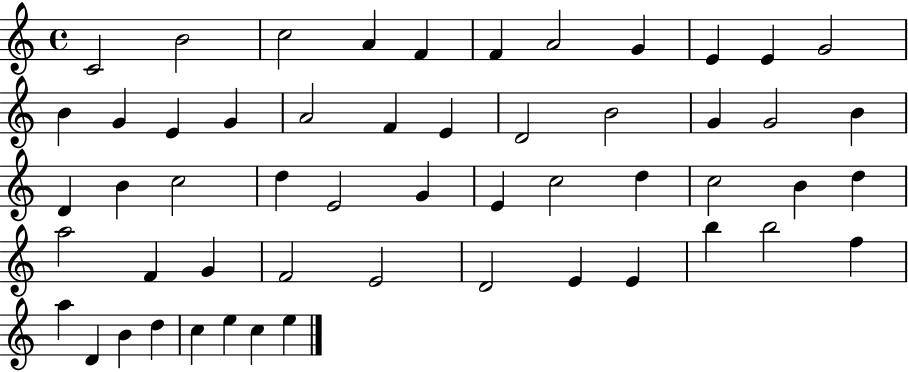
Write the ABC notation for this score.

X:1
T:
M:C
L:1/8
K:C
C4 B4 | c4 A2 F2 | F2 A4 G2 | E2 E2 G4 |
B2 G2 E2 G2 | A4 F2 E2 | D4 B4 | G2 G4 B2 |
D2 B2 c4 | d2 E4 G2 | E2 c4 d2 | c4 B2 d2 |
a4 F2 G2 | F4 E4 | D4 E2 E2 | b2 b4 f2 |
a2 D2 B2 d2 | c2 e2 c2 e2 |]